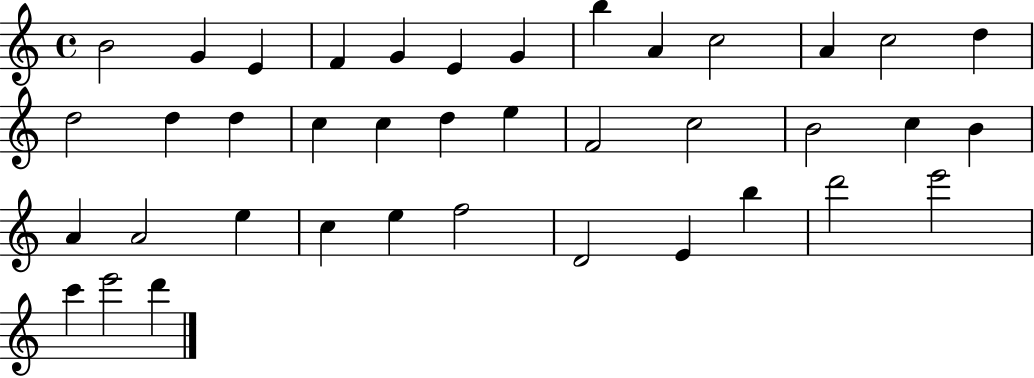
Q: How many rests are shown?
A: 0